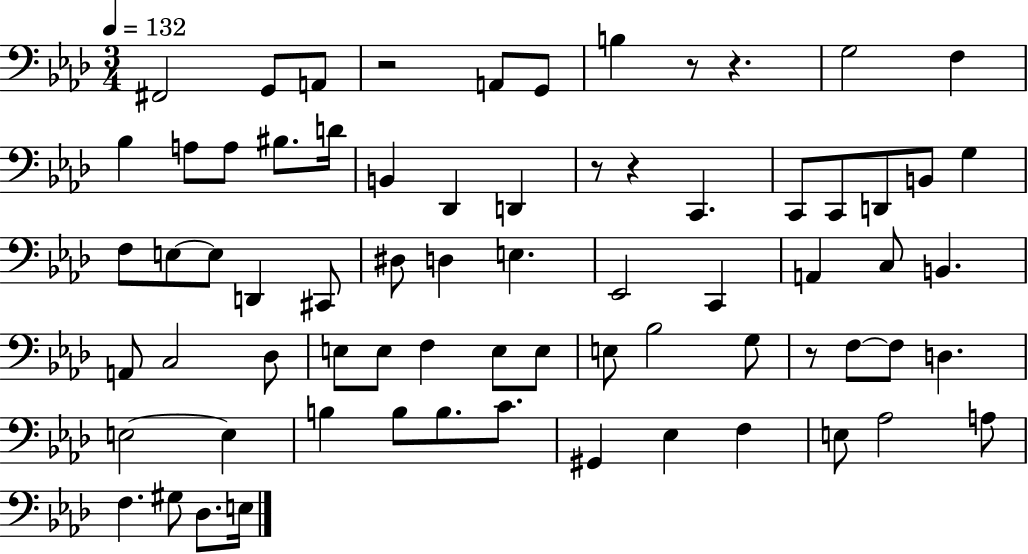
F#2/h G2/e A2/e R/h A2/e G2/e B3/q R/e R/q. G3/h F3/q Bb3/q A3/e A3/e B#3/e. D4/s B2/q Db2/q D2/q R/e R/q C2/q. C2/e C2/e D2/e B2/e G3/q F3/e E3/e E3/e D2/q C#2/e D#3/e D3/q E3/q. Eb2/h C2/q A2/q C3/e B2/q. A2/e C3/h Db3/e E3/e E3/e F3/q E3/e E3/e E3/e Bb3/h G3/e R/e F3/e F3/e D3/q. E3/h E3/q B3/q B3/e B3/e. C4/e. G#2/q Eb3/q F3/q E3/e Ab3/h A3/e F3/q. G#3/e Db3/e. E3/s